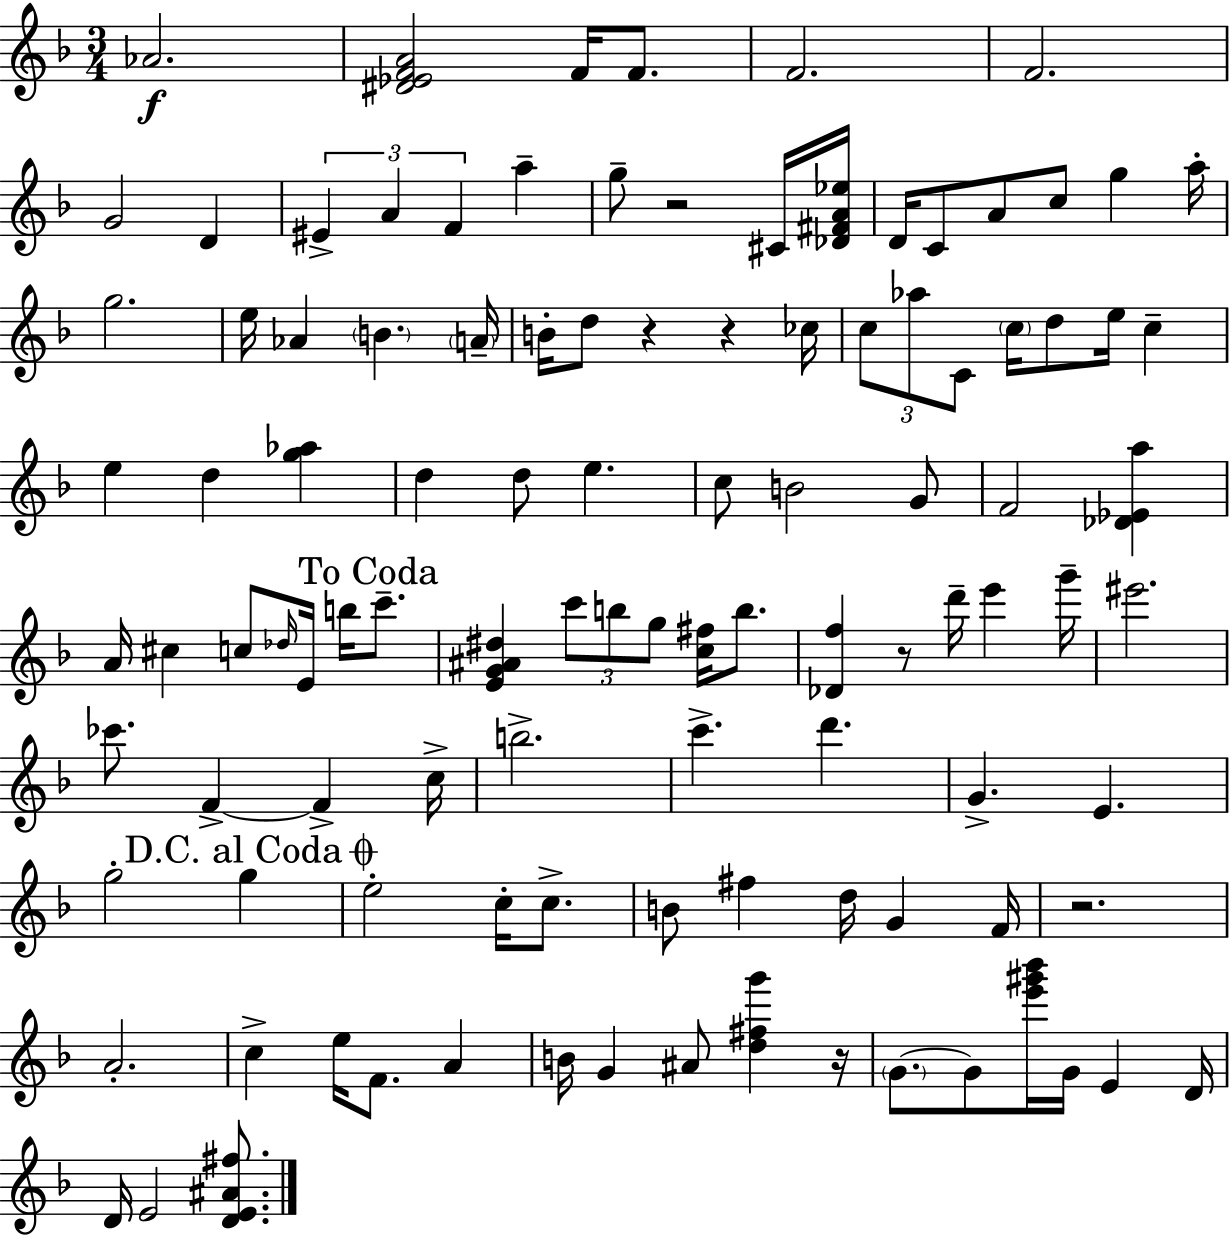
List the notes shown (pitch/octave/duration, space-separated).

Ab4/h. [D#4,Eb4,F4,A4]/h F4/s F4/e. F4/h. F4/h. G4/h D4/q 3(E#4/q A4/q F4/q) A5/q G5/e R/h C#4/s [Db4,F#4,A4,Eb5]/s D4/s C4/e A4/e C5/e G5/q A5/s G5/h. E5/s Ab4/q B4/q. A4/s B4/s D5/e R/q R/q Cb5/s 3(C5/e Ab5/e C4/e) C5/s D5/e E5/s C5/q E5/q D5/q [G5,Ab5]/q D5/q D5/e E5/q. C5/e B4/h G4/e F4/h [Db4,Eb4,A5]/q A4/s C#5/q C5/e {Db5/s} E4/s B5/s C6/e. [E4,G4,A#4,D#5]/q 3(C6/e B5/e G5/e) [C5,F#5]/s B5/e. [Db4,F5]/q R/e D6/s E6/q G6/s E#6/h. Cb6/e. F4/q F4/q C5/s B5/h. C6/q. D6/q. G4/q. E4/q. G5/h G5/q E5/h C5/s C5/e. B4/e F#5/q D5/s G4/q F4/s R/h. A4/h. C5/q E5/s F4/e. A4/q B4/s G4/q A#4/e [D5,F#5,G6]/q R/s G4/e. G4/e [E6,G#6,Bb6]/s G4/s E4/q D4/s D4/s E4/h [D4,E4,A#4,F#5]/e.